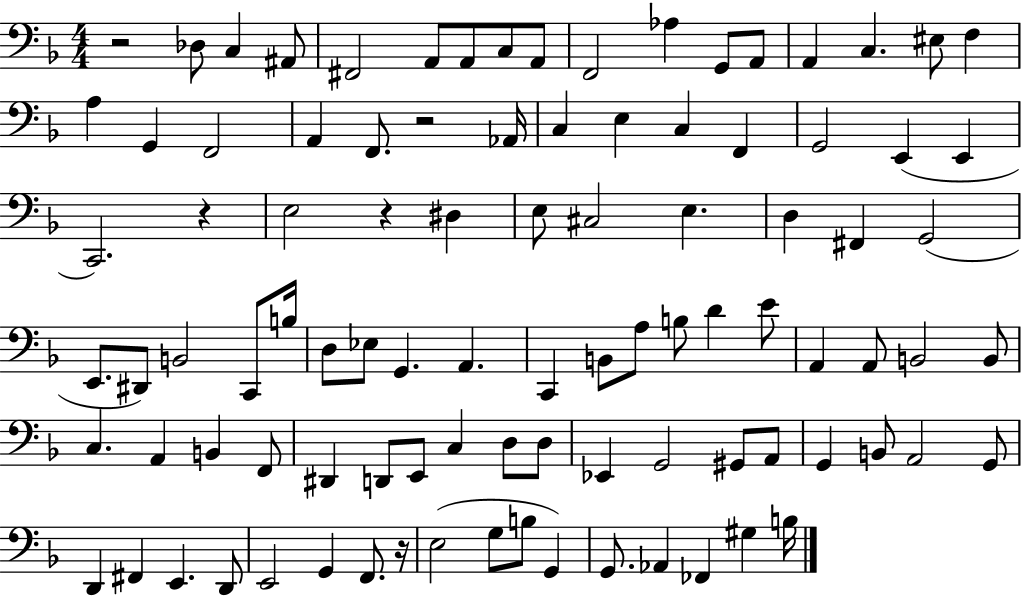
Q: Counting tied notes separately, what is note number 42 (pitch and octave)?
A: C2